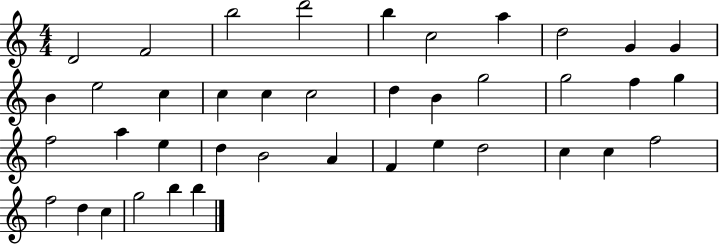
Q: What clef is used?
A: treble